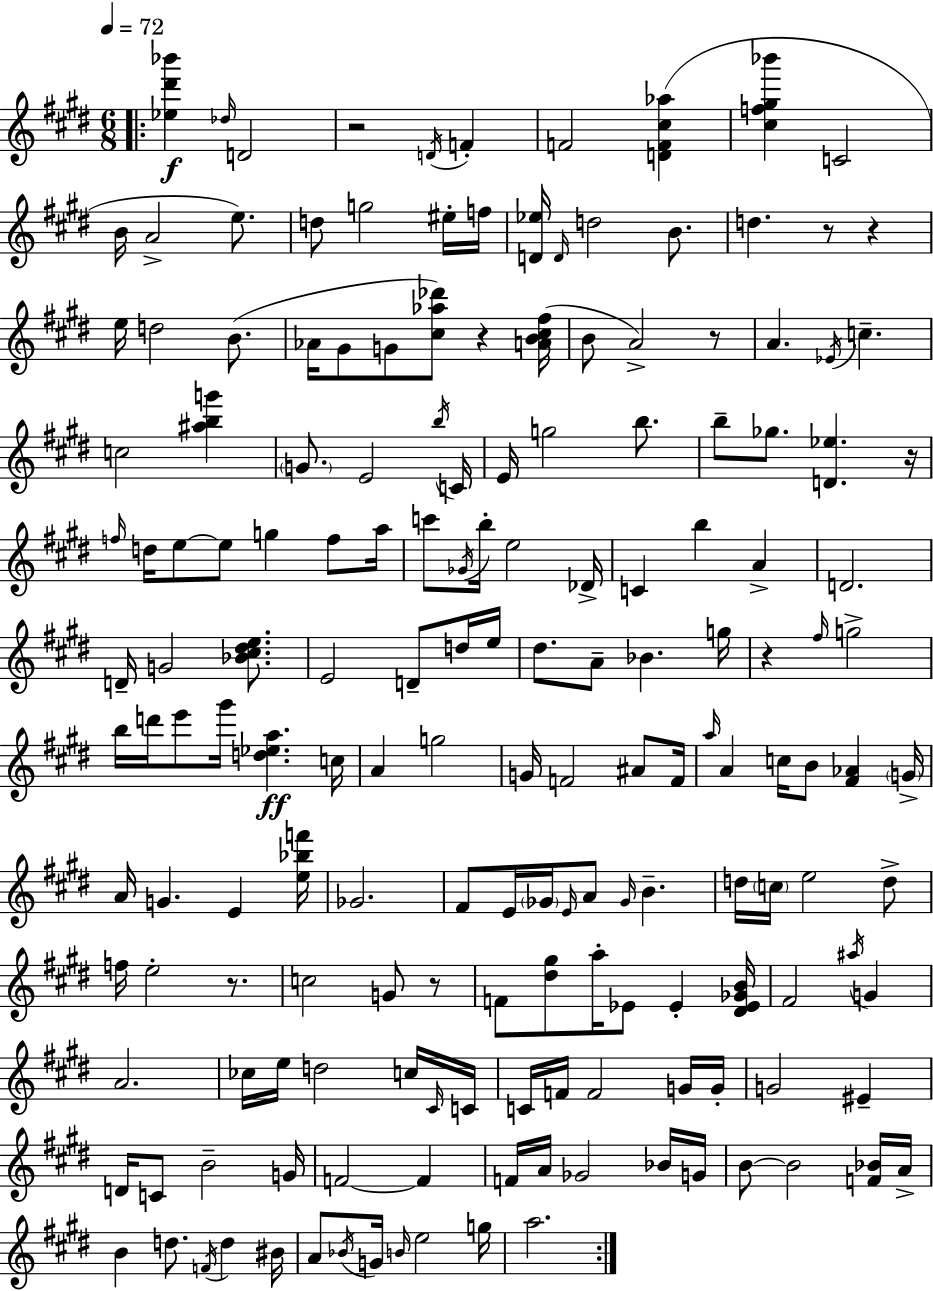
X:1
T:
M:6/8
L:1/8
Q:1/4=72
K:E
|: !f![_ed'_b']2 {_d/2} =D4 | z4 {/=D/2} .=F2 | =F4 ([=D=Fc_a]2 | [c=fg_b']2 =C4 |
B/2 !accent!A4 e3/2) | =d =g4 .^e/2 =f/2 | [=D_e]/2 {=D/2} =d4 B3/2 | =d3 z z2 |
e/2 =d4 (B3/2 | _A/2 G =G [c_a_d']) z2 ([=ABcf]/2 | B !accent!A4) z | A3 {/_E/2} !tenuto!=c3 |
=c4 [^ab=g']2 | =G3/2 E4 {/b/2} =C/2 | E/2 =g4 b3/2 | !tenuto!b _g3/2 [=D_e]3 z/2 |
{=f/2} =d/2 e- e =g2 =f a/2 | =c' {/_G/2} .b/2 e4 !accent!_D/2 | =C2 b2 !accent!A2 | =D6 |
!tenuto!=D/2 =G4 [_Bc^de]3/2 | E4 !tenuto!=D =d/2 e/2 | d3/2 !tenuto!A _B3 =g/2 | z2 {f/2} !accent!=g4 |
b/2 =d'/2 e' g'/2 !ff![=d_ea]3 =c/2 | A2 =g4 | =G/2 =F4 ^A =F/2 | {a/2} A2 =c/2 B [F_A]2 !accent!=G/2 |
A/2 =G3 E2 [e_b=f']/2 | _G6 | F E/2 _G/2 {E/2} A {_G/2} !tenuto!B3 | =d/2 =c/2 e4 !accent!=d |
=f/2 .e4 z3/2 | =c4 =G z | =F [dg] .a/2 _E ._E2 [D_E_GB]/2 | F4 {/^a/2} =G2 |
A6 | _c/2 e/2 =d4 =c/2 {^C/2} =C/2 | =C/2 =F/2 =F4 =G/2 .=G/2 | =G4 !tenuto!^E2 |
=D/2 =C !tenuto!B4 =G/2 | =F4- =F2 | =F/2 A/2 _G4 _B/2 =G/2 | B- B4 [=F_B]/2 !accent!A/2 |
B2 =d3/2 {/=F/2} =d2 ^B/2 | A {/_B/2} =G/2 {=B/2} e4 =g/2 | a6 :|